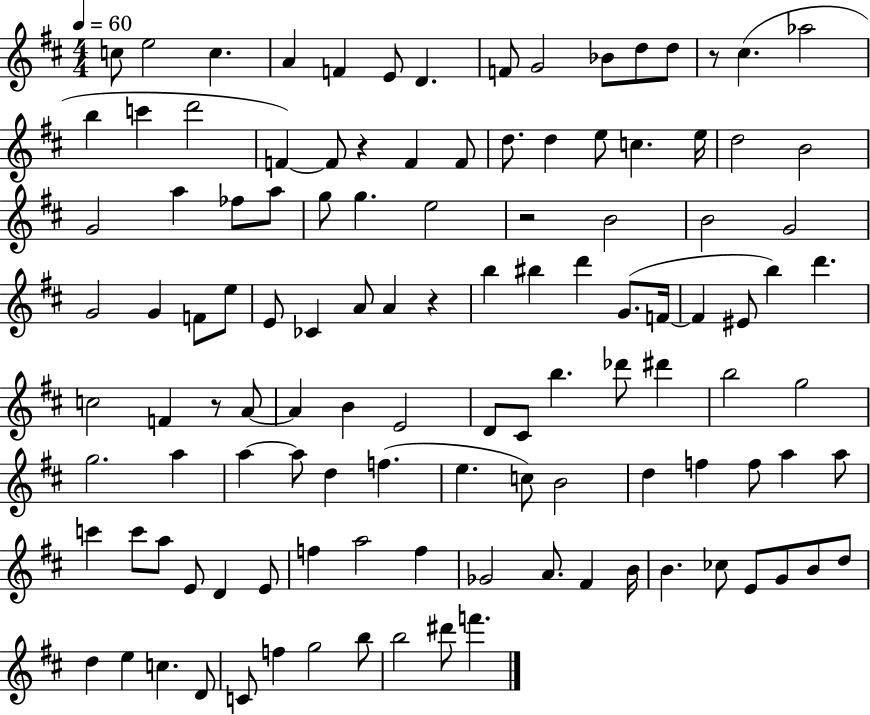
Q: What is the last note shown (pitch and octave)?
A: F6